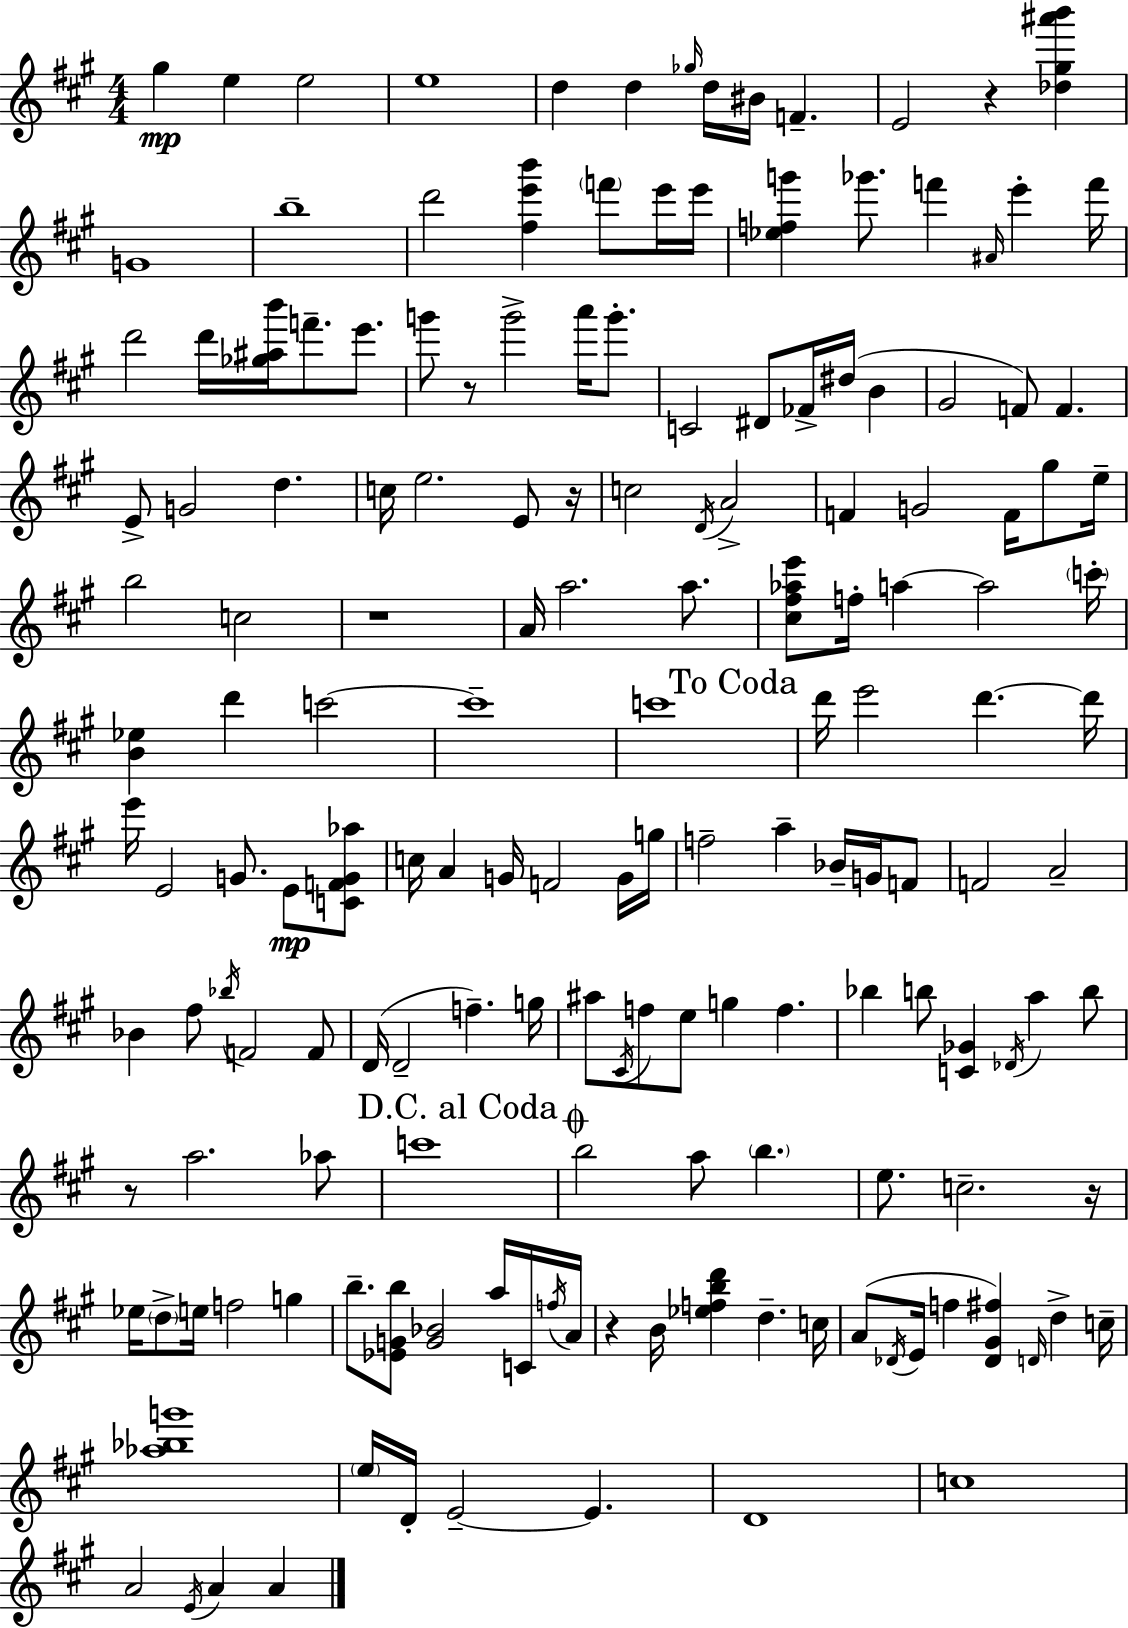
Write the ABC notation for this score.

X:1
T:
M:4/4
L:1/8
K:A
!mp!g2 e2 e4 | e8 | d2 d2 {_g/2} d/2 ^B/2 !tenuto!=F3 | E4 z2 [_dg^a'b']2 |
=G8 | !tenuto!b8 | d'4 [fe'b']2 =f' e'/2 e'/2 | [_e=f=g']2 _g'3/2 =f'2 {^A/2} .=e'2 =f'/2 |
d'4 d'/2 [_g^ab']/2 !tenuto!=f'3/2 e'3/2 | =g' z !accent!=g'4 a'/2 .=g'3/2 | =C4 ^D !accent!_F/2 (^d/2 B2 | G4 =F) =F3 |
!accent!E =G4 d3 | =c/2 e6 E z/2 | =c4 {/D/2} !accent!A4 | =F2 =G4 =F/2 ^g !tenuto!e/2 |
b4 =c4 | z8 | A/2 a6 a3/2 | [cf_ae'] .=f/2 =a2- =a4 .=c'/2 |
[B_e]2 d'2 =c'4- | !tenuto!=c'8 | =c'8 "^To Coda"| d'/2 e'4 d'3- d'/2 |
e'/2 E4 =G3/2 !mp!E [=C=F=G_a] | =c/2 A2 =G/2 =F4 =G/2 =g/2 | !tenuto!=f4 !tenuto!a2 !tenuto!_B/2 =G/2 =F | =F4 !tenuto!A4 |
_B2 f {/_b/2} =F4 =F | (D/2 !tenuto!D4 !tenuto!=f3) =g/2 | ^a {/C/2} =f e =g2 =f3 | _b2 =b [=C_G]2 {/_D/2} a2 =b |
z a6 _a | =c'8 "^D.C. al Coda"| !coda!b4 a b3 | e3/2 !tenuto!=c6 z/2 |
_e/2 !accent!d =e/2 =f4 =g2 | !tenuto!b3/2 [_E=Gb] [=G_B]4 a/2 =C/2 {/=f/2} A/2 | z2 B/2 [_e=fbd']2 !tenuto!d3 =c/2 | (A {/_D/2} E/2 =f2 [_DG^f]2) {=D/2} !accent!=d2 !tenuto!=c/2 |
[_a_b=g']8 | e/2 .D/2 !tenuto!E4- E3 | D8 | =c8 |
A4 {/E/2} A2 A2 |]